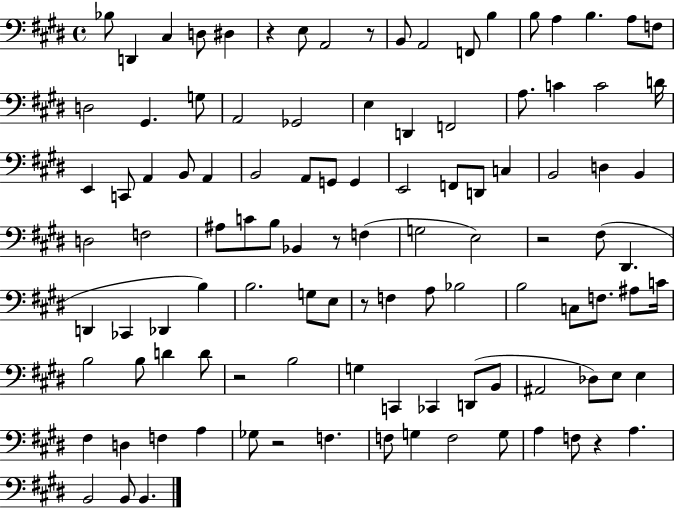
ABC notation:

X:1
T:
M:C
L:1/8
K:E clef=bass
_B, =D,,2 C,2 =D, ^D,2 | z2 E, A,,4 z | B,, A,,4 =F,, B,2 | B, A,2 B,3 A, =F, |
=D,4 G,,3 =G, | A,,4 _G,,4 | E,2 =D,,2 =F,,4 | A,3/2 =C2 =C4 =D/2 |
E,,2 =C,, A,,2 B,, A,,2 | B,,4 A,, =G,, =G,,2 | E,,4 =F,, =D,, =C,2 | B,,4 =D,2 B,,2 |
=D,4 =F,4 | ^A, =C B, _B,,2 z (=F,2 | =G,4 E,4) | z4 (F, D,,3 |
=D,,2 _C,,2 _D,,2 B,2) | B,6 =G, E, | z =F,2 A, _B,4 | B,4 =C, =F,3/2 ^A, =C/2 |
B,4 B, =D2 =D | z4 B,4 | =G,2 =C,,2 _C,,2 (=D,, B,, | ^A,,4 _D,) E, E,2 |
F,2 =D,2 =F,2 A,2 | _G, z4 =F,3 | =F, =G,2 =F,4 =G, | A,2 =F, z2 A,3 |
B,,4 B,, B,,3 |]